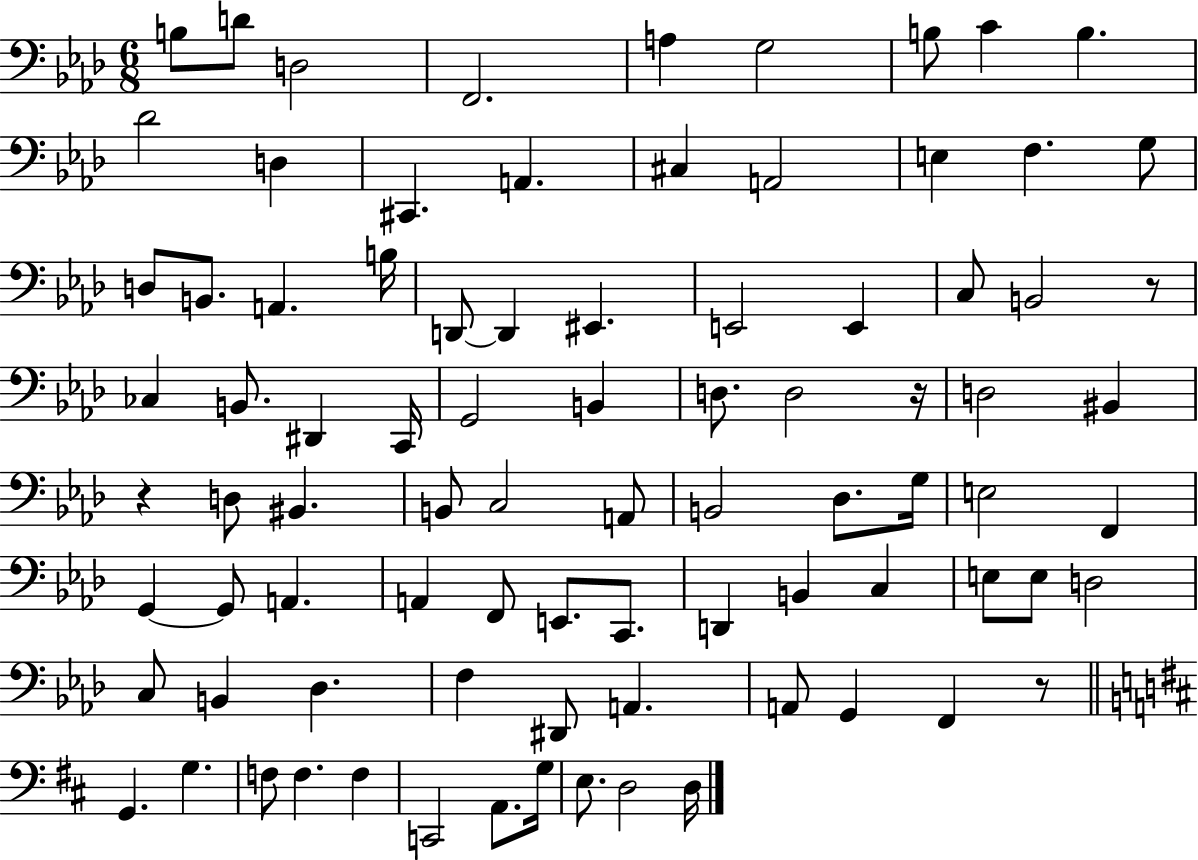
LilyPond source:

{
  \clef bass
  \numericTimeSignature
  \time 6/8
  \key aes \major
  b8 d'8 d2 | f,2. | a4 g2 | b8 c'4 b4. | \break des'2 d4 | cis,4. a,4. | cis4 a,2 | e4 f4. g8 | \break d8 b,8. a,4. b16 | d,8~ d,4 eis,4. | e,2 e,4 | c8 b,2 r8 | \break ces4 b,8. dis,4 c,16 | g,2 b,4 | d8. d2 r16 | d2 bis,4 | \break r4 d8 bis,4. | b,8 c2 a,8 | b,2 des8. g16 | e2 f,4 | \break g,4~ g,8 a,4. | a,4 f,8 e,8. c,8. | d,4 b,4 c4 | e8 e8 d2 | \break c8 b,4 des4. | f4 dis,8 a,4. | a,8 g,4 f,4 r8 | \bar "||" \break \key d \major g,4. g4. | f8 f4. f4 | c,2 a,8. g16 | e8. d2 d16 | \break \bar "|."
}